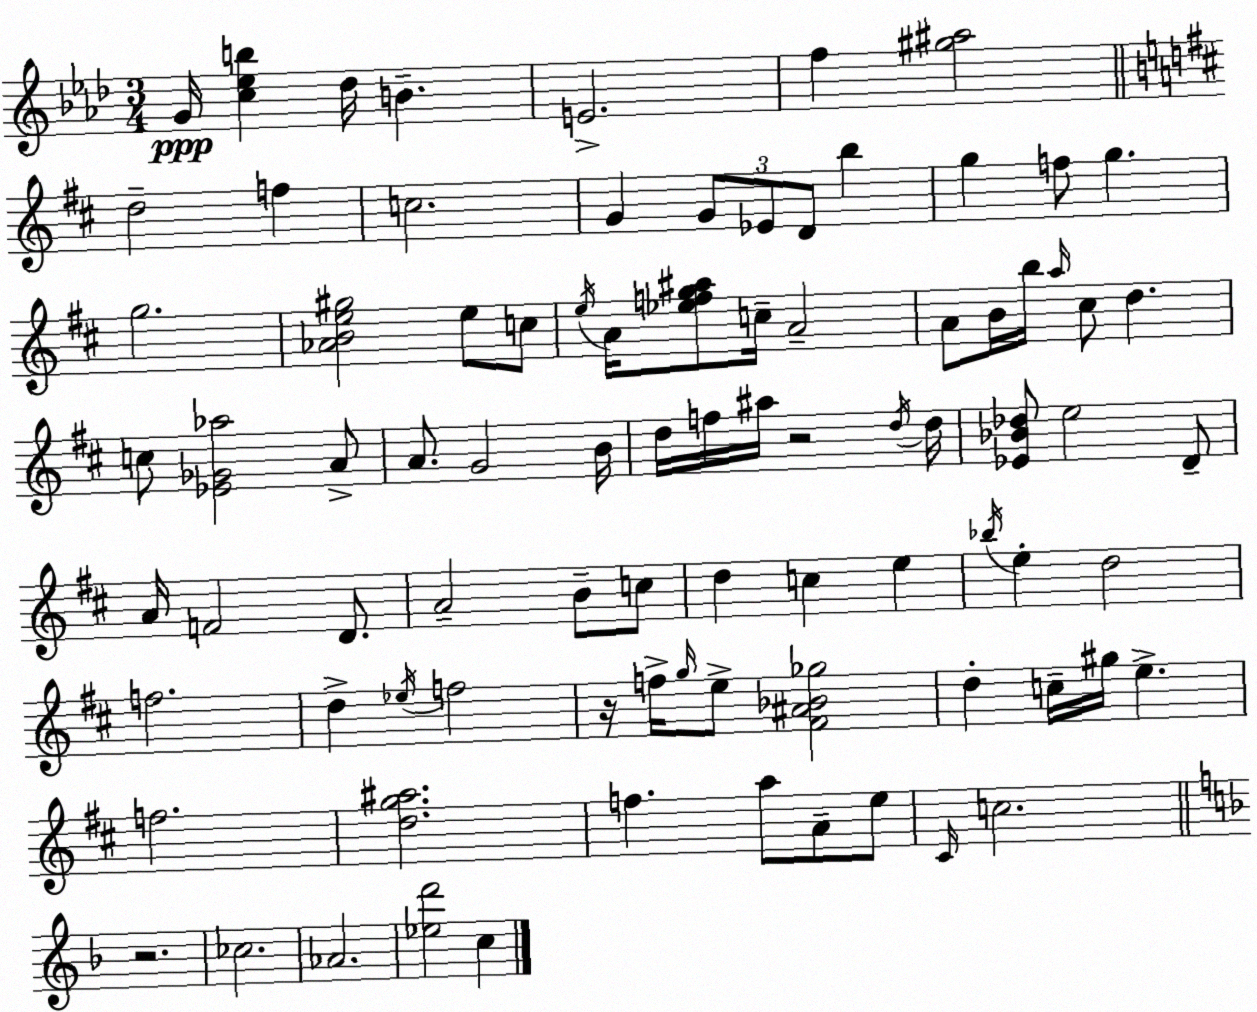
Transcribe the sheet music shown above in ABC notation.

X:1
T:
M:3/4
L:1/8
K:Fm
!ppp!G/2 [ce=b]2 d/2 !tenuto!=B3 | !accent!=E6 | f2 [^g^a]4 ||
K:D
!tenuto!d4 =f2 | =c6 | G2 (3G _E D b2 | g2 =f g3 |
g6 | [_ABe^g]4 e =c | {/e/2} A/2 [_e=fg^a] !tenuto!=c/2 !tenuto!=A4 | A B/2 b/2 {a/2} c d3 |
=c [_E_G_a]4 !accent!=A | A3/2 G4 B/2 | d/2 =f/2 ^a/2 z4 {/d/2} d/2 | [_E_B_d] =e4 !tenuto!=D |
A/2 =F4 D3/2 | !tenuto!A4 !tenuto!B =c | d2 =c2 e2 | {/_b/2} .e2 d4 |
=f6 | !accent!d2 {/_e/2} =f4 | z/2 !accent!=f/2 {g/2} !accent!e [^F^A_B_g]4 | .d2 !tenuto!=c/2 ^g/2 !accent!e3 |
=f6 | [dg^a]6 | =f3 a !tenuto!A e | {C/2} =c6 ||
K:Dm
z6 | _c6 | _A6 | [_ed']4 c2 |]